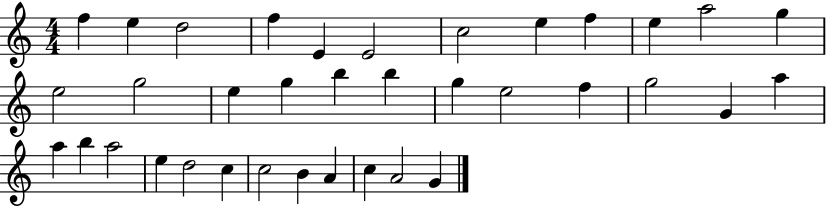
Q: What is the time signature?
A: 4/4